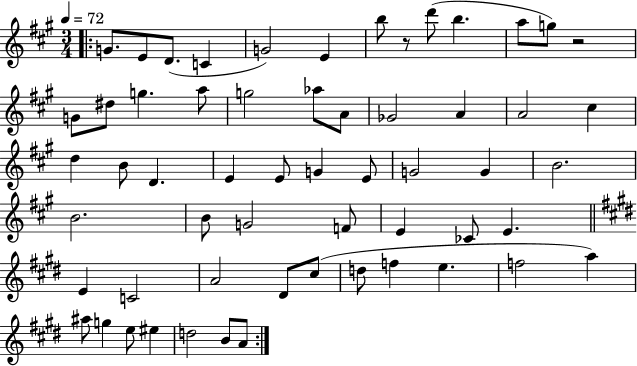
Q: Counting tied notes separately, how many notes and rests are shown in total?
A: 58